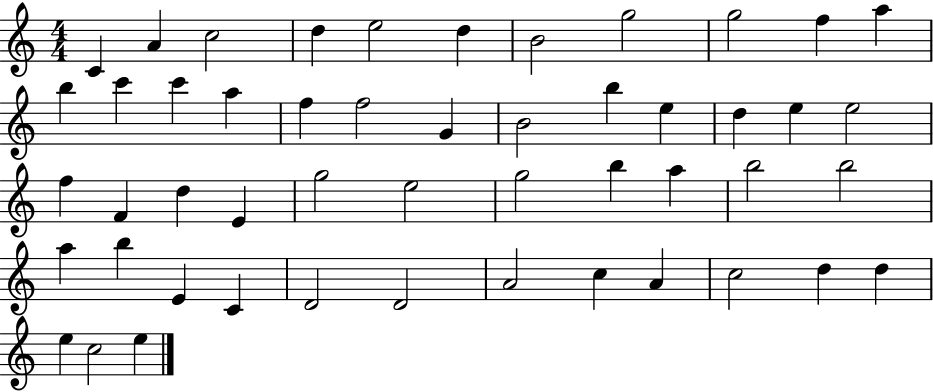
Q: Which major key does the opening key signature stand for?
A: C major